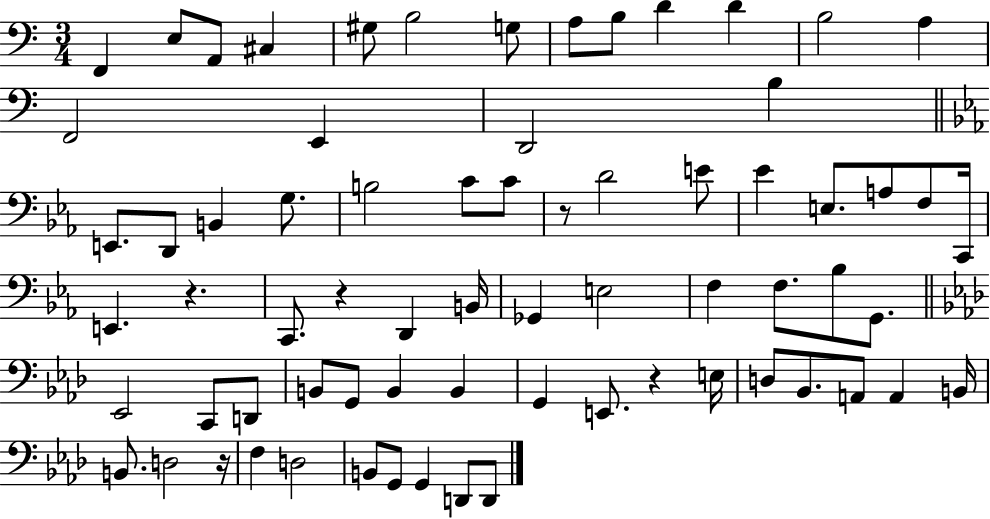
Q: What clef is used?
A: bass